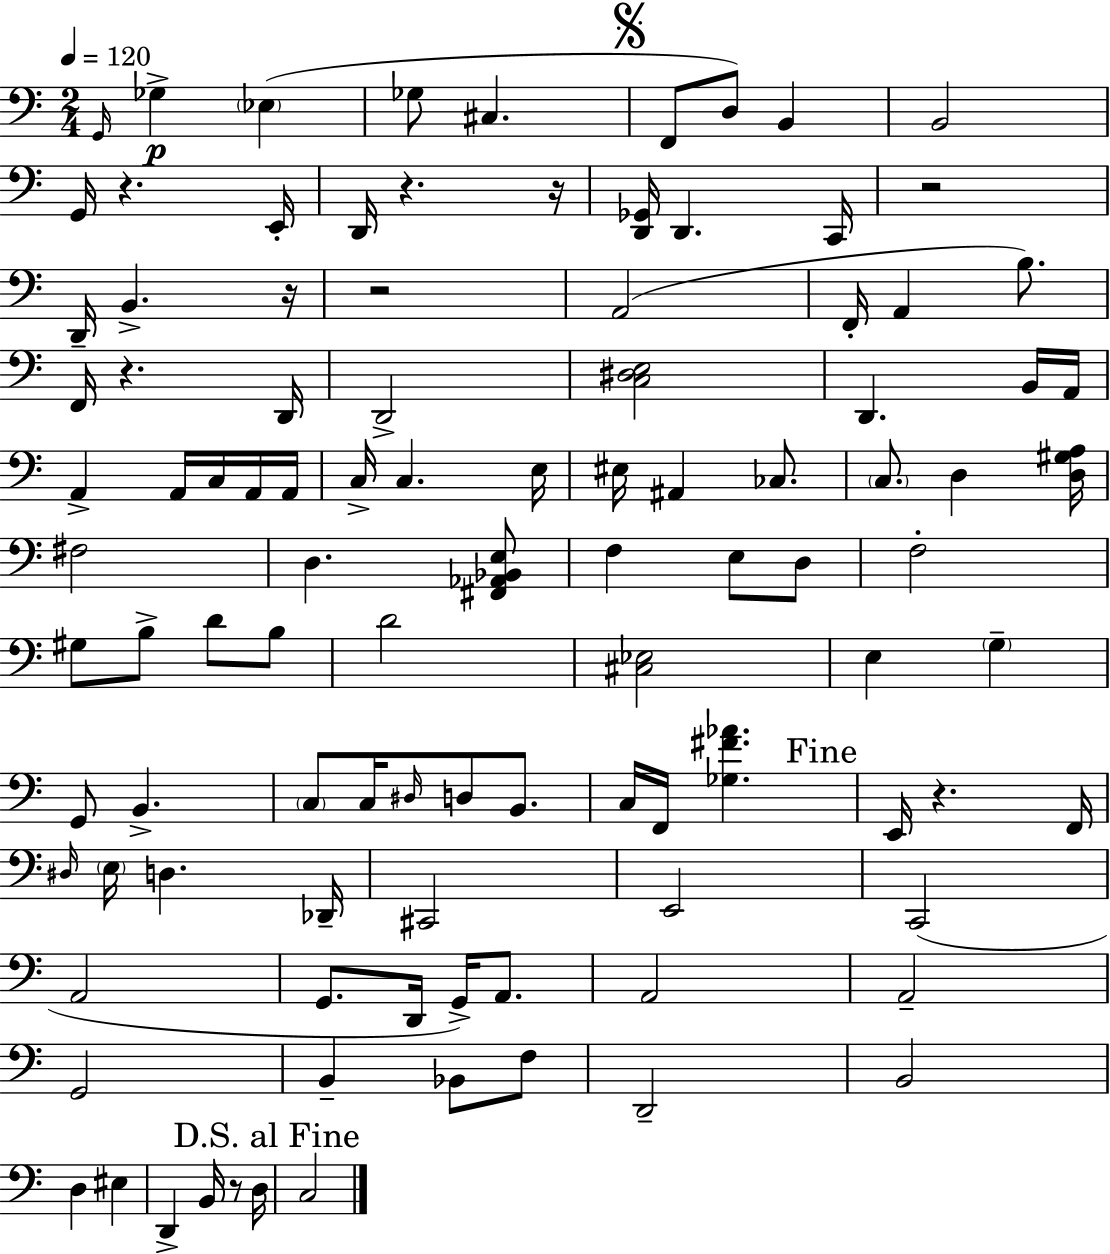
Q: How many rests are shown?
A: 9